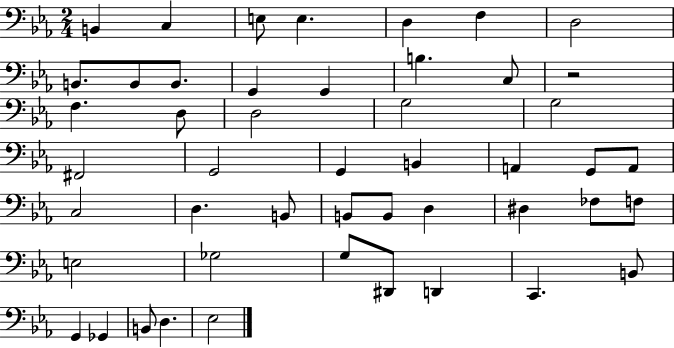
{
  \clef bass
  \numericTimeSignature
  \time 2/4
  \key ees \major
  b,4 c4 | e8 e4. | d4 f4 | d2 | \break b,8. b,8 b,8. | g,4 g,4 | b4. c8 | r2 | \break f4. d8 | d2 | g2 | g2 | \break fis,2 | g,2 | g,4 b,4 | a,4 g,8 a,8 | \break c2 | d4. b,8 | b,8 b,8 d4 | dis4 fes8 f8 | \break e2 | ges2 | g8 dis,8 d,4 | c,4. b,8 | \break g,4 ges,4 | b,8 d4. | ees2 | \bar "|."
}